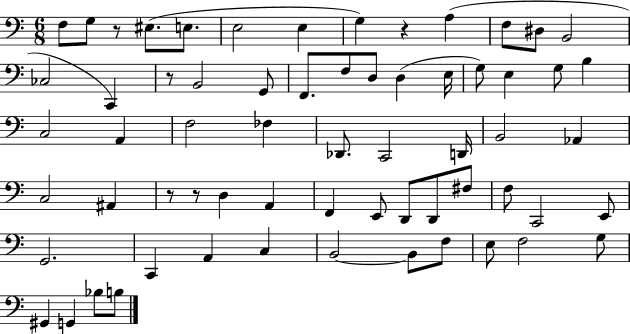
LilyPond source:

{
  \clef bass
  \numericTimeSignature
  \time 6/8
  \key c \major
  f8 g8 r8 eis8.( e8. | e2 e4 | g4) r4 a4( | f8 dis8 b,2 | \break ces2 c,4) | r8 b,2 g,8 | f,8. f8 d8 d4( e16 | g8) e4 g8 b4 | \break c2 a,4 | f2 fes4 | des,8. c,2 d,16 | b,2 aes,4 | \break c2 ais,4 | r8 r8 d4 a,4 | f,4 e,8 d,8 d,8 fis8 | f8 c,2 e,8 | \break g,2. | c,4 a,4 c4 | b,2~ b,8 f8 | e8 f2 g8 | \break gis,4 g,4 bes8 b8 | \bar "|."
}